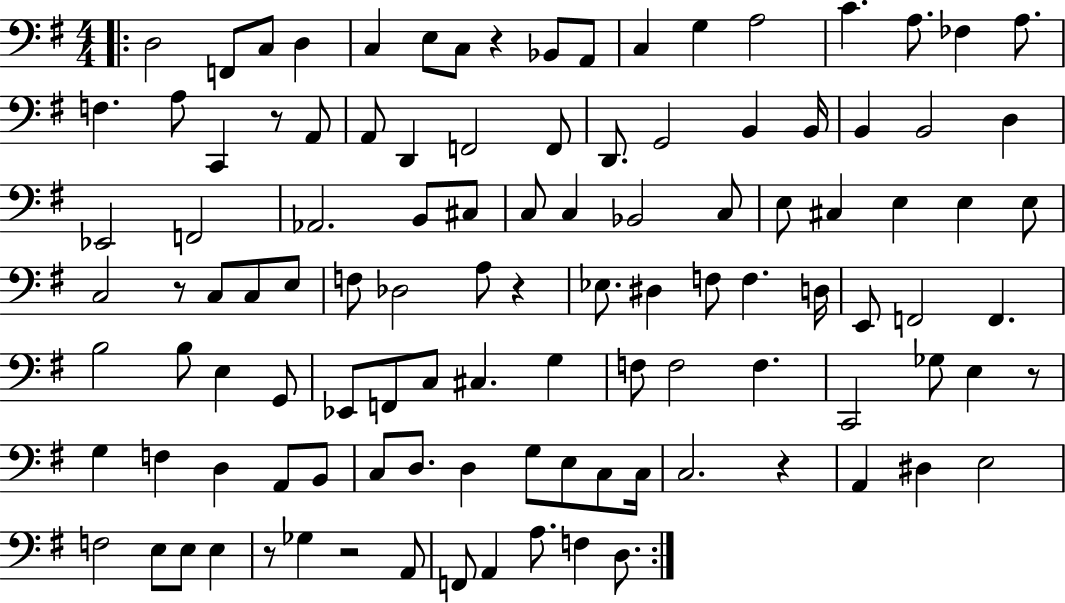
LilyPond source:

{
  \clef bass
  \numericTimeSignature
  \time 4/4
  \key g \major
  \repeat volta 2 { \bar ".|:" d2 f,8 c8 d4 | c4 e8 c8 r4 bes,8 a,8 | c4 g4 a2 | c'4. a8. fes4 a8. | \break f4. a8 c,4 r8 a,8 | a,8 d,4 f,2 f,8 | d,8. g,2 b,4 b,16 | b,4 b,2 d4 | \break ees,2 f,2 | aes,2. b,8 cis8 | c8 c4 bes,2 c8 | e8 cis4 e4 e4 e8 | \break c2 r8 c8 c8 e8 | f8 des2 a8 r4 | ees8. dis4 f8 f4. d16 | e,8 f,2 f,4. | \break b2 b8 e4 g,8 | ees,8 f,8 c8 cis4. g4 | f8 f2 f4. | c,2 ges8 e4 r8 | \break g4 f4 d4 a,8 b,8 | c8 d8. d4 g8 e8 c8 c16 | c2. r4 | a,4 dis4 e2 | \break f2 e8 e8 e4 | r8 ges4 r2 a,8 | f,8 a,4 a8. f4 d8. | }
}